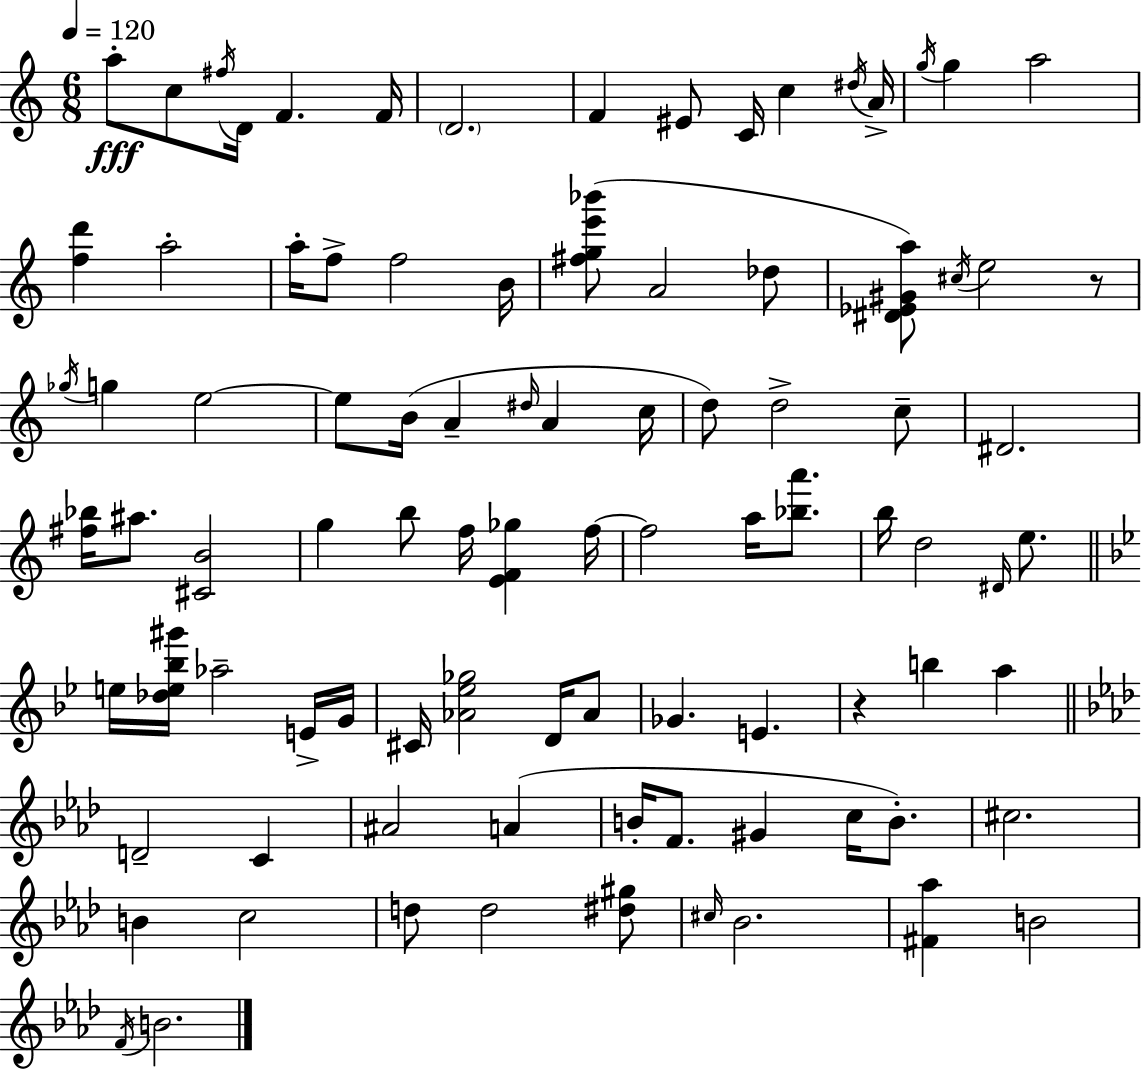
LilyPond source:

{
  \clef treble
  \numericTimeSignature
  \time 6/8
  \key c \major
  \tempo 4 = 120
  a''8-.\fff c''8 \acciaccatura { fis''16 } d'16 f'4. f'16 | \parenthesize d'2. | f'4 eis'8 c'16 c''4 \acciaccatura { dis''16 } a'16-> | \acciaccatura { g''16 } g''4 a''2 | \break <f'' d'''>4 a''2-. | a''16-. f''8-> f''2 b'16 | <fis'' g'' e''' bes'''>8( a'2 des''8 | <dis' ees' gis' a''>8) \acciaccatura { cis''16 } e''2 r8 | \break \acciaccatura { ges''16 } g''4 e''2~ | e''8 b'16( a'4-- \grace { dis''16 } a'4 c''16 | d''8) d''2-> c''8-- | dis'2. | \break <fis'' bes''>16 ais''8. <cis' b'>2 | g''4 b''8 f''16 <e' f' ges''>4 f''16~ | f''2 a''16 <bes'' a'''>8. | b''16 d''2 \grace { dis'16 } e''8. | \break \bar "||" \break \key g \minor e''16 <des'' e'' bes'' gis'''>16 aes''2-- e'16-> g'16 | cis'16 <aes' ees'' ges''>2 d'16 aes'8 | ges'4. e'4. | r4 b''4 a''4 | \break \bar "||" \break \key aes \major d'2-- c'4 | ais'2 a'4( | b'16-. f'8. gis'4 c''16 b'8.-.) | cis''2. | \break b'4 c''2 | d''8 d''2 <dis'' gis''>8 | \grace { cis''16 } bes'2. | <fis' aes''>4 b'2 | \break \acciaccatura { f'16 } b'2. | \bar "|."
}